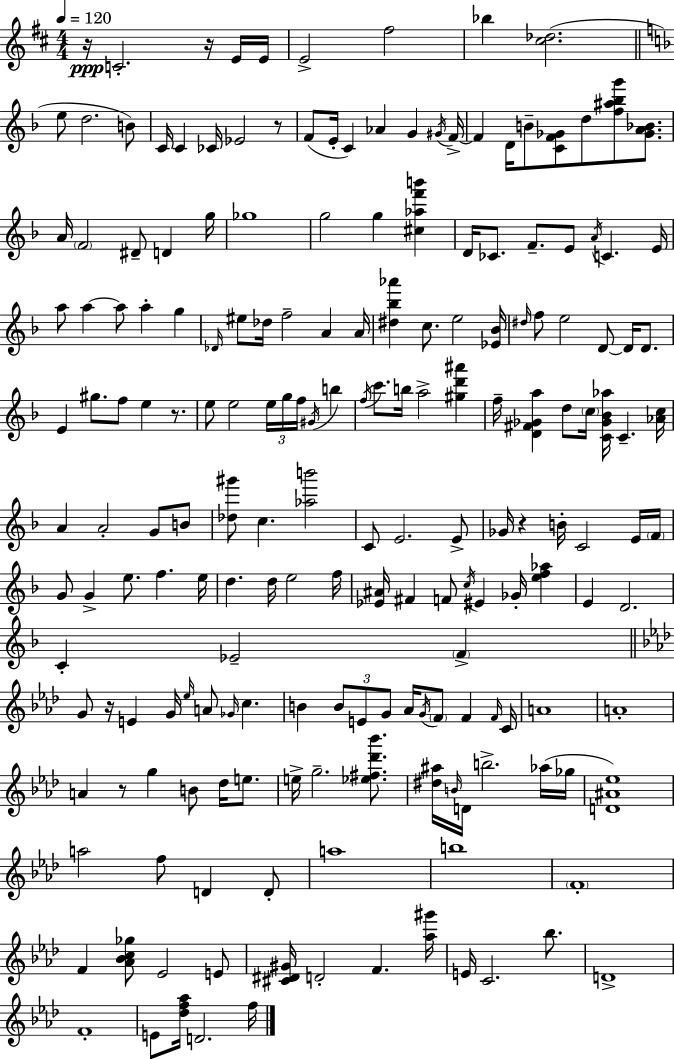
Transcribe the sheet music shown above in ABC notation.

X:1
T:
M:4/4
L:1/8
Q:1/4=120
K:D
!ppp!z/2 .=C6 z/2 E/2 E/2 | !accent!E4 f4 | _b2 ([c_d]6 ||
K:Dm
e d6 =B) | C/2 C2 _C/2 _E4 z | (F .E/2 C2) _A2 G2 {/^G/2} !accent!F/2- | F2 D/2 !tenuto!=B [CF_G] d [f^a_b=g'] [_G=A_B]3/2 |
A/2 F4 !tenuto!^D =D2 g/2 | _g8 | g4 g2 [^c_af'=b']2 | D/2 _C3/2 !tenuto!F3/2 E {/A/2} =C3 E/2 |
a a2- a .a2 g2 | {_D/2} ^e _d/2 !tenuto!f4 A2 A/2 | [^db_a']2 c3/2 e4 [_EB]/2 | {^d/2} f e4 =D- =D/2 =D3/2 |
E2 ^g3/2 f e2 z3/2 | e e4 (3e/2 g/2 f/2 {/^G/2} =b2 | {/f/2} c'3/2 =b/2 !accent!a4 [^gd'^a']2 | !tenuto!f/2 [D^F_Ga]2 d c/2 [C_GB_a]/2 !tenuto!C3 [_Ac]/2 |
A2 .A4 G =B | [_d^g'] c3 [_a=b']4 | C E6 !accent!E | _G/2 z2 .=B/2 C4 E/2 F/2 |
G !accent!G2 e3/2 f3 e/2 | d3 d/2 e4 f/2 | [_E^A]/2 ^F2 =F {/c/2} ^E2 ._G/2 [=e=f_a]2 | E2 D6 |
.C2 !tenuto!_E4 !accent!F2 ||
K:Ab
G z/2 =E2 G/2 {_e/2} =A {_G/2} c3 | =B2 (3=B =E G A/2 {/G/2} F F2 {F/2} C/2 | =A8 | .=A8 |
=A2 z g2 =B d/2 =e3/2 | !accent!=e/2 !tenuto!g6 [_e^fd'b']3/2 | [^d^a]/2 {=B/2} =D/2 !accent!=b6 (_a/2 _g/2 | [=D^Ae]8) |
=a4 f =D2 .=D | =a8 | =b8 | .F8 |
F2 [ABc_g] E4 =E | [^C^D^G]/2 .=D4 F3 [a^g']/2 | =E/2 C6 b3/2 | !accent!=D8 |
.F8 | =E [dfa]/2 =D6 f/2 |]